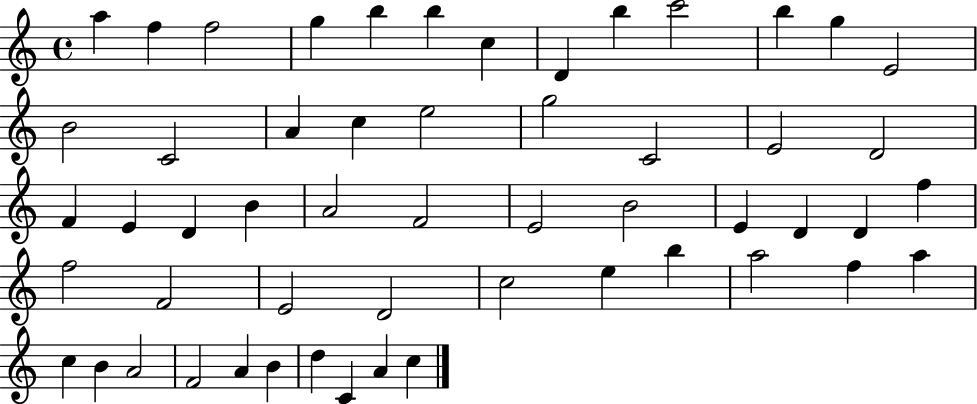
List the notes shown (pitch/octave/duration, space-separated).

A5/q F5/q F5/h G5/q B5/q B5/q C5/q D4/q B5/q C6/h B5/q G5/q E4/h B4/h C4/h A4/q C5/q E5/h G5/h C4/h E4/h D4/h F4/q E4/q D4/q B4/q A4/h F4/h E4/h B4/h E4/q D4/q D4/q F5/q F5/h F4/h E4/h D4/h C5/h E5/q B5/q A5/h F5/q A5/q C5/q B4/q A4/h F4/h A4/q B4/q D5/q C4/q A4/q C5/q